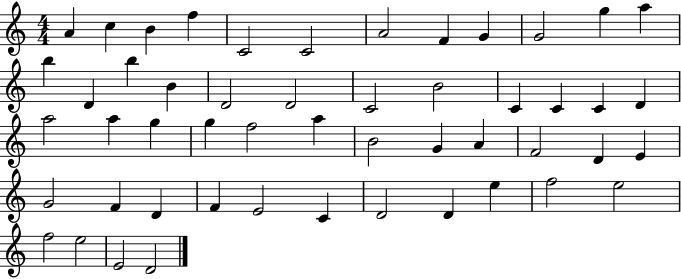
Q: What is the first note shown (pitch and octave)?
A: A4